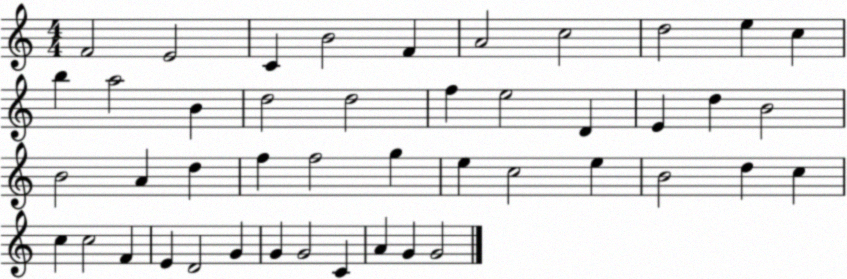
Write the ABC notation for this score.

X:1
T:
M:4/4
L:1/8
K:C
F4 E4 | C2 B4 F2 | A4 c4 | d4 e2 c2 |
b2 a4 B2 | d4 d4 | f2 e4 D2 | E2 d2 B4 |
B4 A2 d2 | f2 f4 g2 | e2 c4 e2 | B4 d2 c2 |
c2 c4 F2 | E2 D4 G2 | G2 G4 C2 | A2 G2 G4 |]